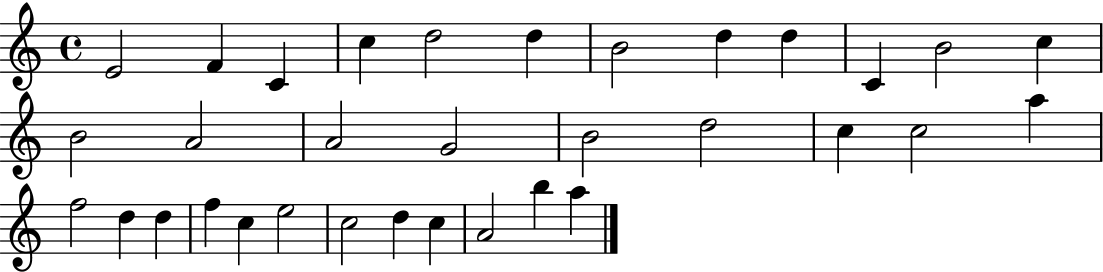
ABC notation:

X:1
T:
M:C
L:1/8
K:C
E4 F2 C2 | c2 d4 d2 | B4 d2 d2 | C2 B4 c2 |
B4 A4 | A4 G4 | B4 d4 | c2 c4 a2 |
f4 d2 d2 | f2 c2 e4 | c4 d2 c2 | A4 b2 a2 |]